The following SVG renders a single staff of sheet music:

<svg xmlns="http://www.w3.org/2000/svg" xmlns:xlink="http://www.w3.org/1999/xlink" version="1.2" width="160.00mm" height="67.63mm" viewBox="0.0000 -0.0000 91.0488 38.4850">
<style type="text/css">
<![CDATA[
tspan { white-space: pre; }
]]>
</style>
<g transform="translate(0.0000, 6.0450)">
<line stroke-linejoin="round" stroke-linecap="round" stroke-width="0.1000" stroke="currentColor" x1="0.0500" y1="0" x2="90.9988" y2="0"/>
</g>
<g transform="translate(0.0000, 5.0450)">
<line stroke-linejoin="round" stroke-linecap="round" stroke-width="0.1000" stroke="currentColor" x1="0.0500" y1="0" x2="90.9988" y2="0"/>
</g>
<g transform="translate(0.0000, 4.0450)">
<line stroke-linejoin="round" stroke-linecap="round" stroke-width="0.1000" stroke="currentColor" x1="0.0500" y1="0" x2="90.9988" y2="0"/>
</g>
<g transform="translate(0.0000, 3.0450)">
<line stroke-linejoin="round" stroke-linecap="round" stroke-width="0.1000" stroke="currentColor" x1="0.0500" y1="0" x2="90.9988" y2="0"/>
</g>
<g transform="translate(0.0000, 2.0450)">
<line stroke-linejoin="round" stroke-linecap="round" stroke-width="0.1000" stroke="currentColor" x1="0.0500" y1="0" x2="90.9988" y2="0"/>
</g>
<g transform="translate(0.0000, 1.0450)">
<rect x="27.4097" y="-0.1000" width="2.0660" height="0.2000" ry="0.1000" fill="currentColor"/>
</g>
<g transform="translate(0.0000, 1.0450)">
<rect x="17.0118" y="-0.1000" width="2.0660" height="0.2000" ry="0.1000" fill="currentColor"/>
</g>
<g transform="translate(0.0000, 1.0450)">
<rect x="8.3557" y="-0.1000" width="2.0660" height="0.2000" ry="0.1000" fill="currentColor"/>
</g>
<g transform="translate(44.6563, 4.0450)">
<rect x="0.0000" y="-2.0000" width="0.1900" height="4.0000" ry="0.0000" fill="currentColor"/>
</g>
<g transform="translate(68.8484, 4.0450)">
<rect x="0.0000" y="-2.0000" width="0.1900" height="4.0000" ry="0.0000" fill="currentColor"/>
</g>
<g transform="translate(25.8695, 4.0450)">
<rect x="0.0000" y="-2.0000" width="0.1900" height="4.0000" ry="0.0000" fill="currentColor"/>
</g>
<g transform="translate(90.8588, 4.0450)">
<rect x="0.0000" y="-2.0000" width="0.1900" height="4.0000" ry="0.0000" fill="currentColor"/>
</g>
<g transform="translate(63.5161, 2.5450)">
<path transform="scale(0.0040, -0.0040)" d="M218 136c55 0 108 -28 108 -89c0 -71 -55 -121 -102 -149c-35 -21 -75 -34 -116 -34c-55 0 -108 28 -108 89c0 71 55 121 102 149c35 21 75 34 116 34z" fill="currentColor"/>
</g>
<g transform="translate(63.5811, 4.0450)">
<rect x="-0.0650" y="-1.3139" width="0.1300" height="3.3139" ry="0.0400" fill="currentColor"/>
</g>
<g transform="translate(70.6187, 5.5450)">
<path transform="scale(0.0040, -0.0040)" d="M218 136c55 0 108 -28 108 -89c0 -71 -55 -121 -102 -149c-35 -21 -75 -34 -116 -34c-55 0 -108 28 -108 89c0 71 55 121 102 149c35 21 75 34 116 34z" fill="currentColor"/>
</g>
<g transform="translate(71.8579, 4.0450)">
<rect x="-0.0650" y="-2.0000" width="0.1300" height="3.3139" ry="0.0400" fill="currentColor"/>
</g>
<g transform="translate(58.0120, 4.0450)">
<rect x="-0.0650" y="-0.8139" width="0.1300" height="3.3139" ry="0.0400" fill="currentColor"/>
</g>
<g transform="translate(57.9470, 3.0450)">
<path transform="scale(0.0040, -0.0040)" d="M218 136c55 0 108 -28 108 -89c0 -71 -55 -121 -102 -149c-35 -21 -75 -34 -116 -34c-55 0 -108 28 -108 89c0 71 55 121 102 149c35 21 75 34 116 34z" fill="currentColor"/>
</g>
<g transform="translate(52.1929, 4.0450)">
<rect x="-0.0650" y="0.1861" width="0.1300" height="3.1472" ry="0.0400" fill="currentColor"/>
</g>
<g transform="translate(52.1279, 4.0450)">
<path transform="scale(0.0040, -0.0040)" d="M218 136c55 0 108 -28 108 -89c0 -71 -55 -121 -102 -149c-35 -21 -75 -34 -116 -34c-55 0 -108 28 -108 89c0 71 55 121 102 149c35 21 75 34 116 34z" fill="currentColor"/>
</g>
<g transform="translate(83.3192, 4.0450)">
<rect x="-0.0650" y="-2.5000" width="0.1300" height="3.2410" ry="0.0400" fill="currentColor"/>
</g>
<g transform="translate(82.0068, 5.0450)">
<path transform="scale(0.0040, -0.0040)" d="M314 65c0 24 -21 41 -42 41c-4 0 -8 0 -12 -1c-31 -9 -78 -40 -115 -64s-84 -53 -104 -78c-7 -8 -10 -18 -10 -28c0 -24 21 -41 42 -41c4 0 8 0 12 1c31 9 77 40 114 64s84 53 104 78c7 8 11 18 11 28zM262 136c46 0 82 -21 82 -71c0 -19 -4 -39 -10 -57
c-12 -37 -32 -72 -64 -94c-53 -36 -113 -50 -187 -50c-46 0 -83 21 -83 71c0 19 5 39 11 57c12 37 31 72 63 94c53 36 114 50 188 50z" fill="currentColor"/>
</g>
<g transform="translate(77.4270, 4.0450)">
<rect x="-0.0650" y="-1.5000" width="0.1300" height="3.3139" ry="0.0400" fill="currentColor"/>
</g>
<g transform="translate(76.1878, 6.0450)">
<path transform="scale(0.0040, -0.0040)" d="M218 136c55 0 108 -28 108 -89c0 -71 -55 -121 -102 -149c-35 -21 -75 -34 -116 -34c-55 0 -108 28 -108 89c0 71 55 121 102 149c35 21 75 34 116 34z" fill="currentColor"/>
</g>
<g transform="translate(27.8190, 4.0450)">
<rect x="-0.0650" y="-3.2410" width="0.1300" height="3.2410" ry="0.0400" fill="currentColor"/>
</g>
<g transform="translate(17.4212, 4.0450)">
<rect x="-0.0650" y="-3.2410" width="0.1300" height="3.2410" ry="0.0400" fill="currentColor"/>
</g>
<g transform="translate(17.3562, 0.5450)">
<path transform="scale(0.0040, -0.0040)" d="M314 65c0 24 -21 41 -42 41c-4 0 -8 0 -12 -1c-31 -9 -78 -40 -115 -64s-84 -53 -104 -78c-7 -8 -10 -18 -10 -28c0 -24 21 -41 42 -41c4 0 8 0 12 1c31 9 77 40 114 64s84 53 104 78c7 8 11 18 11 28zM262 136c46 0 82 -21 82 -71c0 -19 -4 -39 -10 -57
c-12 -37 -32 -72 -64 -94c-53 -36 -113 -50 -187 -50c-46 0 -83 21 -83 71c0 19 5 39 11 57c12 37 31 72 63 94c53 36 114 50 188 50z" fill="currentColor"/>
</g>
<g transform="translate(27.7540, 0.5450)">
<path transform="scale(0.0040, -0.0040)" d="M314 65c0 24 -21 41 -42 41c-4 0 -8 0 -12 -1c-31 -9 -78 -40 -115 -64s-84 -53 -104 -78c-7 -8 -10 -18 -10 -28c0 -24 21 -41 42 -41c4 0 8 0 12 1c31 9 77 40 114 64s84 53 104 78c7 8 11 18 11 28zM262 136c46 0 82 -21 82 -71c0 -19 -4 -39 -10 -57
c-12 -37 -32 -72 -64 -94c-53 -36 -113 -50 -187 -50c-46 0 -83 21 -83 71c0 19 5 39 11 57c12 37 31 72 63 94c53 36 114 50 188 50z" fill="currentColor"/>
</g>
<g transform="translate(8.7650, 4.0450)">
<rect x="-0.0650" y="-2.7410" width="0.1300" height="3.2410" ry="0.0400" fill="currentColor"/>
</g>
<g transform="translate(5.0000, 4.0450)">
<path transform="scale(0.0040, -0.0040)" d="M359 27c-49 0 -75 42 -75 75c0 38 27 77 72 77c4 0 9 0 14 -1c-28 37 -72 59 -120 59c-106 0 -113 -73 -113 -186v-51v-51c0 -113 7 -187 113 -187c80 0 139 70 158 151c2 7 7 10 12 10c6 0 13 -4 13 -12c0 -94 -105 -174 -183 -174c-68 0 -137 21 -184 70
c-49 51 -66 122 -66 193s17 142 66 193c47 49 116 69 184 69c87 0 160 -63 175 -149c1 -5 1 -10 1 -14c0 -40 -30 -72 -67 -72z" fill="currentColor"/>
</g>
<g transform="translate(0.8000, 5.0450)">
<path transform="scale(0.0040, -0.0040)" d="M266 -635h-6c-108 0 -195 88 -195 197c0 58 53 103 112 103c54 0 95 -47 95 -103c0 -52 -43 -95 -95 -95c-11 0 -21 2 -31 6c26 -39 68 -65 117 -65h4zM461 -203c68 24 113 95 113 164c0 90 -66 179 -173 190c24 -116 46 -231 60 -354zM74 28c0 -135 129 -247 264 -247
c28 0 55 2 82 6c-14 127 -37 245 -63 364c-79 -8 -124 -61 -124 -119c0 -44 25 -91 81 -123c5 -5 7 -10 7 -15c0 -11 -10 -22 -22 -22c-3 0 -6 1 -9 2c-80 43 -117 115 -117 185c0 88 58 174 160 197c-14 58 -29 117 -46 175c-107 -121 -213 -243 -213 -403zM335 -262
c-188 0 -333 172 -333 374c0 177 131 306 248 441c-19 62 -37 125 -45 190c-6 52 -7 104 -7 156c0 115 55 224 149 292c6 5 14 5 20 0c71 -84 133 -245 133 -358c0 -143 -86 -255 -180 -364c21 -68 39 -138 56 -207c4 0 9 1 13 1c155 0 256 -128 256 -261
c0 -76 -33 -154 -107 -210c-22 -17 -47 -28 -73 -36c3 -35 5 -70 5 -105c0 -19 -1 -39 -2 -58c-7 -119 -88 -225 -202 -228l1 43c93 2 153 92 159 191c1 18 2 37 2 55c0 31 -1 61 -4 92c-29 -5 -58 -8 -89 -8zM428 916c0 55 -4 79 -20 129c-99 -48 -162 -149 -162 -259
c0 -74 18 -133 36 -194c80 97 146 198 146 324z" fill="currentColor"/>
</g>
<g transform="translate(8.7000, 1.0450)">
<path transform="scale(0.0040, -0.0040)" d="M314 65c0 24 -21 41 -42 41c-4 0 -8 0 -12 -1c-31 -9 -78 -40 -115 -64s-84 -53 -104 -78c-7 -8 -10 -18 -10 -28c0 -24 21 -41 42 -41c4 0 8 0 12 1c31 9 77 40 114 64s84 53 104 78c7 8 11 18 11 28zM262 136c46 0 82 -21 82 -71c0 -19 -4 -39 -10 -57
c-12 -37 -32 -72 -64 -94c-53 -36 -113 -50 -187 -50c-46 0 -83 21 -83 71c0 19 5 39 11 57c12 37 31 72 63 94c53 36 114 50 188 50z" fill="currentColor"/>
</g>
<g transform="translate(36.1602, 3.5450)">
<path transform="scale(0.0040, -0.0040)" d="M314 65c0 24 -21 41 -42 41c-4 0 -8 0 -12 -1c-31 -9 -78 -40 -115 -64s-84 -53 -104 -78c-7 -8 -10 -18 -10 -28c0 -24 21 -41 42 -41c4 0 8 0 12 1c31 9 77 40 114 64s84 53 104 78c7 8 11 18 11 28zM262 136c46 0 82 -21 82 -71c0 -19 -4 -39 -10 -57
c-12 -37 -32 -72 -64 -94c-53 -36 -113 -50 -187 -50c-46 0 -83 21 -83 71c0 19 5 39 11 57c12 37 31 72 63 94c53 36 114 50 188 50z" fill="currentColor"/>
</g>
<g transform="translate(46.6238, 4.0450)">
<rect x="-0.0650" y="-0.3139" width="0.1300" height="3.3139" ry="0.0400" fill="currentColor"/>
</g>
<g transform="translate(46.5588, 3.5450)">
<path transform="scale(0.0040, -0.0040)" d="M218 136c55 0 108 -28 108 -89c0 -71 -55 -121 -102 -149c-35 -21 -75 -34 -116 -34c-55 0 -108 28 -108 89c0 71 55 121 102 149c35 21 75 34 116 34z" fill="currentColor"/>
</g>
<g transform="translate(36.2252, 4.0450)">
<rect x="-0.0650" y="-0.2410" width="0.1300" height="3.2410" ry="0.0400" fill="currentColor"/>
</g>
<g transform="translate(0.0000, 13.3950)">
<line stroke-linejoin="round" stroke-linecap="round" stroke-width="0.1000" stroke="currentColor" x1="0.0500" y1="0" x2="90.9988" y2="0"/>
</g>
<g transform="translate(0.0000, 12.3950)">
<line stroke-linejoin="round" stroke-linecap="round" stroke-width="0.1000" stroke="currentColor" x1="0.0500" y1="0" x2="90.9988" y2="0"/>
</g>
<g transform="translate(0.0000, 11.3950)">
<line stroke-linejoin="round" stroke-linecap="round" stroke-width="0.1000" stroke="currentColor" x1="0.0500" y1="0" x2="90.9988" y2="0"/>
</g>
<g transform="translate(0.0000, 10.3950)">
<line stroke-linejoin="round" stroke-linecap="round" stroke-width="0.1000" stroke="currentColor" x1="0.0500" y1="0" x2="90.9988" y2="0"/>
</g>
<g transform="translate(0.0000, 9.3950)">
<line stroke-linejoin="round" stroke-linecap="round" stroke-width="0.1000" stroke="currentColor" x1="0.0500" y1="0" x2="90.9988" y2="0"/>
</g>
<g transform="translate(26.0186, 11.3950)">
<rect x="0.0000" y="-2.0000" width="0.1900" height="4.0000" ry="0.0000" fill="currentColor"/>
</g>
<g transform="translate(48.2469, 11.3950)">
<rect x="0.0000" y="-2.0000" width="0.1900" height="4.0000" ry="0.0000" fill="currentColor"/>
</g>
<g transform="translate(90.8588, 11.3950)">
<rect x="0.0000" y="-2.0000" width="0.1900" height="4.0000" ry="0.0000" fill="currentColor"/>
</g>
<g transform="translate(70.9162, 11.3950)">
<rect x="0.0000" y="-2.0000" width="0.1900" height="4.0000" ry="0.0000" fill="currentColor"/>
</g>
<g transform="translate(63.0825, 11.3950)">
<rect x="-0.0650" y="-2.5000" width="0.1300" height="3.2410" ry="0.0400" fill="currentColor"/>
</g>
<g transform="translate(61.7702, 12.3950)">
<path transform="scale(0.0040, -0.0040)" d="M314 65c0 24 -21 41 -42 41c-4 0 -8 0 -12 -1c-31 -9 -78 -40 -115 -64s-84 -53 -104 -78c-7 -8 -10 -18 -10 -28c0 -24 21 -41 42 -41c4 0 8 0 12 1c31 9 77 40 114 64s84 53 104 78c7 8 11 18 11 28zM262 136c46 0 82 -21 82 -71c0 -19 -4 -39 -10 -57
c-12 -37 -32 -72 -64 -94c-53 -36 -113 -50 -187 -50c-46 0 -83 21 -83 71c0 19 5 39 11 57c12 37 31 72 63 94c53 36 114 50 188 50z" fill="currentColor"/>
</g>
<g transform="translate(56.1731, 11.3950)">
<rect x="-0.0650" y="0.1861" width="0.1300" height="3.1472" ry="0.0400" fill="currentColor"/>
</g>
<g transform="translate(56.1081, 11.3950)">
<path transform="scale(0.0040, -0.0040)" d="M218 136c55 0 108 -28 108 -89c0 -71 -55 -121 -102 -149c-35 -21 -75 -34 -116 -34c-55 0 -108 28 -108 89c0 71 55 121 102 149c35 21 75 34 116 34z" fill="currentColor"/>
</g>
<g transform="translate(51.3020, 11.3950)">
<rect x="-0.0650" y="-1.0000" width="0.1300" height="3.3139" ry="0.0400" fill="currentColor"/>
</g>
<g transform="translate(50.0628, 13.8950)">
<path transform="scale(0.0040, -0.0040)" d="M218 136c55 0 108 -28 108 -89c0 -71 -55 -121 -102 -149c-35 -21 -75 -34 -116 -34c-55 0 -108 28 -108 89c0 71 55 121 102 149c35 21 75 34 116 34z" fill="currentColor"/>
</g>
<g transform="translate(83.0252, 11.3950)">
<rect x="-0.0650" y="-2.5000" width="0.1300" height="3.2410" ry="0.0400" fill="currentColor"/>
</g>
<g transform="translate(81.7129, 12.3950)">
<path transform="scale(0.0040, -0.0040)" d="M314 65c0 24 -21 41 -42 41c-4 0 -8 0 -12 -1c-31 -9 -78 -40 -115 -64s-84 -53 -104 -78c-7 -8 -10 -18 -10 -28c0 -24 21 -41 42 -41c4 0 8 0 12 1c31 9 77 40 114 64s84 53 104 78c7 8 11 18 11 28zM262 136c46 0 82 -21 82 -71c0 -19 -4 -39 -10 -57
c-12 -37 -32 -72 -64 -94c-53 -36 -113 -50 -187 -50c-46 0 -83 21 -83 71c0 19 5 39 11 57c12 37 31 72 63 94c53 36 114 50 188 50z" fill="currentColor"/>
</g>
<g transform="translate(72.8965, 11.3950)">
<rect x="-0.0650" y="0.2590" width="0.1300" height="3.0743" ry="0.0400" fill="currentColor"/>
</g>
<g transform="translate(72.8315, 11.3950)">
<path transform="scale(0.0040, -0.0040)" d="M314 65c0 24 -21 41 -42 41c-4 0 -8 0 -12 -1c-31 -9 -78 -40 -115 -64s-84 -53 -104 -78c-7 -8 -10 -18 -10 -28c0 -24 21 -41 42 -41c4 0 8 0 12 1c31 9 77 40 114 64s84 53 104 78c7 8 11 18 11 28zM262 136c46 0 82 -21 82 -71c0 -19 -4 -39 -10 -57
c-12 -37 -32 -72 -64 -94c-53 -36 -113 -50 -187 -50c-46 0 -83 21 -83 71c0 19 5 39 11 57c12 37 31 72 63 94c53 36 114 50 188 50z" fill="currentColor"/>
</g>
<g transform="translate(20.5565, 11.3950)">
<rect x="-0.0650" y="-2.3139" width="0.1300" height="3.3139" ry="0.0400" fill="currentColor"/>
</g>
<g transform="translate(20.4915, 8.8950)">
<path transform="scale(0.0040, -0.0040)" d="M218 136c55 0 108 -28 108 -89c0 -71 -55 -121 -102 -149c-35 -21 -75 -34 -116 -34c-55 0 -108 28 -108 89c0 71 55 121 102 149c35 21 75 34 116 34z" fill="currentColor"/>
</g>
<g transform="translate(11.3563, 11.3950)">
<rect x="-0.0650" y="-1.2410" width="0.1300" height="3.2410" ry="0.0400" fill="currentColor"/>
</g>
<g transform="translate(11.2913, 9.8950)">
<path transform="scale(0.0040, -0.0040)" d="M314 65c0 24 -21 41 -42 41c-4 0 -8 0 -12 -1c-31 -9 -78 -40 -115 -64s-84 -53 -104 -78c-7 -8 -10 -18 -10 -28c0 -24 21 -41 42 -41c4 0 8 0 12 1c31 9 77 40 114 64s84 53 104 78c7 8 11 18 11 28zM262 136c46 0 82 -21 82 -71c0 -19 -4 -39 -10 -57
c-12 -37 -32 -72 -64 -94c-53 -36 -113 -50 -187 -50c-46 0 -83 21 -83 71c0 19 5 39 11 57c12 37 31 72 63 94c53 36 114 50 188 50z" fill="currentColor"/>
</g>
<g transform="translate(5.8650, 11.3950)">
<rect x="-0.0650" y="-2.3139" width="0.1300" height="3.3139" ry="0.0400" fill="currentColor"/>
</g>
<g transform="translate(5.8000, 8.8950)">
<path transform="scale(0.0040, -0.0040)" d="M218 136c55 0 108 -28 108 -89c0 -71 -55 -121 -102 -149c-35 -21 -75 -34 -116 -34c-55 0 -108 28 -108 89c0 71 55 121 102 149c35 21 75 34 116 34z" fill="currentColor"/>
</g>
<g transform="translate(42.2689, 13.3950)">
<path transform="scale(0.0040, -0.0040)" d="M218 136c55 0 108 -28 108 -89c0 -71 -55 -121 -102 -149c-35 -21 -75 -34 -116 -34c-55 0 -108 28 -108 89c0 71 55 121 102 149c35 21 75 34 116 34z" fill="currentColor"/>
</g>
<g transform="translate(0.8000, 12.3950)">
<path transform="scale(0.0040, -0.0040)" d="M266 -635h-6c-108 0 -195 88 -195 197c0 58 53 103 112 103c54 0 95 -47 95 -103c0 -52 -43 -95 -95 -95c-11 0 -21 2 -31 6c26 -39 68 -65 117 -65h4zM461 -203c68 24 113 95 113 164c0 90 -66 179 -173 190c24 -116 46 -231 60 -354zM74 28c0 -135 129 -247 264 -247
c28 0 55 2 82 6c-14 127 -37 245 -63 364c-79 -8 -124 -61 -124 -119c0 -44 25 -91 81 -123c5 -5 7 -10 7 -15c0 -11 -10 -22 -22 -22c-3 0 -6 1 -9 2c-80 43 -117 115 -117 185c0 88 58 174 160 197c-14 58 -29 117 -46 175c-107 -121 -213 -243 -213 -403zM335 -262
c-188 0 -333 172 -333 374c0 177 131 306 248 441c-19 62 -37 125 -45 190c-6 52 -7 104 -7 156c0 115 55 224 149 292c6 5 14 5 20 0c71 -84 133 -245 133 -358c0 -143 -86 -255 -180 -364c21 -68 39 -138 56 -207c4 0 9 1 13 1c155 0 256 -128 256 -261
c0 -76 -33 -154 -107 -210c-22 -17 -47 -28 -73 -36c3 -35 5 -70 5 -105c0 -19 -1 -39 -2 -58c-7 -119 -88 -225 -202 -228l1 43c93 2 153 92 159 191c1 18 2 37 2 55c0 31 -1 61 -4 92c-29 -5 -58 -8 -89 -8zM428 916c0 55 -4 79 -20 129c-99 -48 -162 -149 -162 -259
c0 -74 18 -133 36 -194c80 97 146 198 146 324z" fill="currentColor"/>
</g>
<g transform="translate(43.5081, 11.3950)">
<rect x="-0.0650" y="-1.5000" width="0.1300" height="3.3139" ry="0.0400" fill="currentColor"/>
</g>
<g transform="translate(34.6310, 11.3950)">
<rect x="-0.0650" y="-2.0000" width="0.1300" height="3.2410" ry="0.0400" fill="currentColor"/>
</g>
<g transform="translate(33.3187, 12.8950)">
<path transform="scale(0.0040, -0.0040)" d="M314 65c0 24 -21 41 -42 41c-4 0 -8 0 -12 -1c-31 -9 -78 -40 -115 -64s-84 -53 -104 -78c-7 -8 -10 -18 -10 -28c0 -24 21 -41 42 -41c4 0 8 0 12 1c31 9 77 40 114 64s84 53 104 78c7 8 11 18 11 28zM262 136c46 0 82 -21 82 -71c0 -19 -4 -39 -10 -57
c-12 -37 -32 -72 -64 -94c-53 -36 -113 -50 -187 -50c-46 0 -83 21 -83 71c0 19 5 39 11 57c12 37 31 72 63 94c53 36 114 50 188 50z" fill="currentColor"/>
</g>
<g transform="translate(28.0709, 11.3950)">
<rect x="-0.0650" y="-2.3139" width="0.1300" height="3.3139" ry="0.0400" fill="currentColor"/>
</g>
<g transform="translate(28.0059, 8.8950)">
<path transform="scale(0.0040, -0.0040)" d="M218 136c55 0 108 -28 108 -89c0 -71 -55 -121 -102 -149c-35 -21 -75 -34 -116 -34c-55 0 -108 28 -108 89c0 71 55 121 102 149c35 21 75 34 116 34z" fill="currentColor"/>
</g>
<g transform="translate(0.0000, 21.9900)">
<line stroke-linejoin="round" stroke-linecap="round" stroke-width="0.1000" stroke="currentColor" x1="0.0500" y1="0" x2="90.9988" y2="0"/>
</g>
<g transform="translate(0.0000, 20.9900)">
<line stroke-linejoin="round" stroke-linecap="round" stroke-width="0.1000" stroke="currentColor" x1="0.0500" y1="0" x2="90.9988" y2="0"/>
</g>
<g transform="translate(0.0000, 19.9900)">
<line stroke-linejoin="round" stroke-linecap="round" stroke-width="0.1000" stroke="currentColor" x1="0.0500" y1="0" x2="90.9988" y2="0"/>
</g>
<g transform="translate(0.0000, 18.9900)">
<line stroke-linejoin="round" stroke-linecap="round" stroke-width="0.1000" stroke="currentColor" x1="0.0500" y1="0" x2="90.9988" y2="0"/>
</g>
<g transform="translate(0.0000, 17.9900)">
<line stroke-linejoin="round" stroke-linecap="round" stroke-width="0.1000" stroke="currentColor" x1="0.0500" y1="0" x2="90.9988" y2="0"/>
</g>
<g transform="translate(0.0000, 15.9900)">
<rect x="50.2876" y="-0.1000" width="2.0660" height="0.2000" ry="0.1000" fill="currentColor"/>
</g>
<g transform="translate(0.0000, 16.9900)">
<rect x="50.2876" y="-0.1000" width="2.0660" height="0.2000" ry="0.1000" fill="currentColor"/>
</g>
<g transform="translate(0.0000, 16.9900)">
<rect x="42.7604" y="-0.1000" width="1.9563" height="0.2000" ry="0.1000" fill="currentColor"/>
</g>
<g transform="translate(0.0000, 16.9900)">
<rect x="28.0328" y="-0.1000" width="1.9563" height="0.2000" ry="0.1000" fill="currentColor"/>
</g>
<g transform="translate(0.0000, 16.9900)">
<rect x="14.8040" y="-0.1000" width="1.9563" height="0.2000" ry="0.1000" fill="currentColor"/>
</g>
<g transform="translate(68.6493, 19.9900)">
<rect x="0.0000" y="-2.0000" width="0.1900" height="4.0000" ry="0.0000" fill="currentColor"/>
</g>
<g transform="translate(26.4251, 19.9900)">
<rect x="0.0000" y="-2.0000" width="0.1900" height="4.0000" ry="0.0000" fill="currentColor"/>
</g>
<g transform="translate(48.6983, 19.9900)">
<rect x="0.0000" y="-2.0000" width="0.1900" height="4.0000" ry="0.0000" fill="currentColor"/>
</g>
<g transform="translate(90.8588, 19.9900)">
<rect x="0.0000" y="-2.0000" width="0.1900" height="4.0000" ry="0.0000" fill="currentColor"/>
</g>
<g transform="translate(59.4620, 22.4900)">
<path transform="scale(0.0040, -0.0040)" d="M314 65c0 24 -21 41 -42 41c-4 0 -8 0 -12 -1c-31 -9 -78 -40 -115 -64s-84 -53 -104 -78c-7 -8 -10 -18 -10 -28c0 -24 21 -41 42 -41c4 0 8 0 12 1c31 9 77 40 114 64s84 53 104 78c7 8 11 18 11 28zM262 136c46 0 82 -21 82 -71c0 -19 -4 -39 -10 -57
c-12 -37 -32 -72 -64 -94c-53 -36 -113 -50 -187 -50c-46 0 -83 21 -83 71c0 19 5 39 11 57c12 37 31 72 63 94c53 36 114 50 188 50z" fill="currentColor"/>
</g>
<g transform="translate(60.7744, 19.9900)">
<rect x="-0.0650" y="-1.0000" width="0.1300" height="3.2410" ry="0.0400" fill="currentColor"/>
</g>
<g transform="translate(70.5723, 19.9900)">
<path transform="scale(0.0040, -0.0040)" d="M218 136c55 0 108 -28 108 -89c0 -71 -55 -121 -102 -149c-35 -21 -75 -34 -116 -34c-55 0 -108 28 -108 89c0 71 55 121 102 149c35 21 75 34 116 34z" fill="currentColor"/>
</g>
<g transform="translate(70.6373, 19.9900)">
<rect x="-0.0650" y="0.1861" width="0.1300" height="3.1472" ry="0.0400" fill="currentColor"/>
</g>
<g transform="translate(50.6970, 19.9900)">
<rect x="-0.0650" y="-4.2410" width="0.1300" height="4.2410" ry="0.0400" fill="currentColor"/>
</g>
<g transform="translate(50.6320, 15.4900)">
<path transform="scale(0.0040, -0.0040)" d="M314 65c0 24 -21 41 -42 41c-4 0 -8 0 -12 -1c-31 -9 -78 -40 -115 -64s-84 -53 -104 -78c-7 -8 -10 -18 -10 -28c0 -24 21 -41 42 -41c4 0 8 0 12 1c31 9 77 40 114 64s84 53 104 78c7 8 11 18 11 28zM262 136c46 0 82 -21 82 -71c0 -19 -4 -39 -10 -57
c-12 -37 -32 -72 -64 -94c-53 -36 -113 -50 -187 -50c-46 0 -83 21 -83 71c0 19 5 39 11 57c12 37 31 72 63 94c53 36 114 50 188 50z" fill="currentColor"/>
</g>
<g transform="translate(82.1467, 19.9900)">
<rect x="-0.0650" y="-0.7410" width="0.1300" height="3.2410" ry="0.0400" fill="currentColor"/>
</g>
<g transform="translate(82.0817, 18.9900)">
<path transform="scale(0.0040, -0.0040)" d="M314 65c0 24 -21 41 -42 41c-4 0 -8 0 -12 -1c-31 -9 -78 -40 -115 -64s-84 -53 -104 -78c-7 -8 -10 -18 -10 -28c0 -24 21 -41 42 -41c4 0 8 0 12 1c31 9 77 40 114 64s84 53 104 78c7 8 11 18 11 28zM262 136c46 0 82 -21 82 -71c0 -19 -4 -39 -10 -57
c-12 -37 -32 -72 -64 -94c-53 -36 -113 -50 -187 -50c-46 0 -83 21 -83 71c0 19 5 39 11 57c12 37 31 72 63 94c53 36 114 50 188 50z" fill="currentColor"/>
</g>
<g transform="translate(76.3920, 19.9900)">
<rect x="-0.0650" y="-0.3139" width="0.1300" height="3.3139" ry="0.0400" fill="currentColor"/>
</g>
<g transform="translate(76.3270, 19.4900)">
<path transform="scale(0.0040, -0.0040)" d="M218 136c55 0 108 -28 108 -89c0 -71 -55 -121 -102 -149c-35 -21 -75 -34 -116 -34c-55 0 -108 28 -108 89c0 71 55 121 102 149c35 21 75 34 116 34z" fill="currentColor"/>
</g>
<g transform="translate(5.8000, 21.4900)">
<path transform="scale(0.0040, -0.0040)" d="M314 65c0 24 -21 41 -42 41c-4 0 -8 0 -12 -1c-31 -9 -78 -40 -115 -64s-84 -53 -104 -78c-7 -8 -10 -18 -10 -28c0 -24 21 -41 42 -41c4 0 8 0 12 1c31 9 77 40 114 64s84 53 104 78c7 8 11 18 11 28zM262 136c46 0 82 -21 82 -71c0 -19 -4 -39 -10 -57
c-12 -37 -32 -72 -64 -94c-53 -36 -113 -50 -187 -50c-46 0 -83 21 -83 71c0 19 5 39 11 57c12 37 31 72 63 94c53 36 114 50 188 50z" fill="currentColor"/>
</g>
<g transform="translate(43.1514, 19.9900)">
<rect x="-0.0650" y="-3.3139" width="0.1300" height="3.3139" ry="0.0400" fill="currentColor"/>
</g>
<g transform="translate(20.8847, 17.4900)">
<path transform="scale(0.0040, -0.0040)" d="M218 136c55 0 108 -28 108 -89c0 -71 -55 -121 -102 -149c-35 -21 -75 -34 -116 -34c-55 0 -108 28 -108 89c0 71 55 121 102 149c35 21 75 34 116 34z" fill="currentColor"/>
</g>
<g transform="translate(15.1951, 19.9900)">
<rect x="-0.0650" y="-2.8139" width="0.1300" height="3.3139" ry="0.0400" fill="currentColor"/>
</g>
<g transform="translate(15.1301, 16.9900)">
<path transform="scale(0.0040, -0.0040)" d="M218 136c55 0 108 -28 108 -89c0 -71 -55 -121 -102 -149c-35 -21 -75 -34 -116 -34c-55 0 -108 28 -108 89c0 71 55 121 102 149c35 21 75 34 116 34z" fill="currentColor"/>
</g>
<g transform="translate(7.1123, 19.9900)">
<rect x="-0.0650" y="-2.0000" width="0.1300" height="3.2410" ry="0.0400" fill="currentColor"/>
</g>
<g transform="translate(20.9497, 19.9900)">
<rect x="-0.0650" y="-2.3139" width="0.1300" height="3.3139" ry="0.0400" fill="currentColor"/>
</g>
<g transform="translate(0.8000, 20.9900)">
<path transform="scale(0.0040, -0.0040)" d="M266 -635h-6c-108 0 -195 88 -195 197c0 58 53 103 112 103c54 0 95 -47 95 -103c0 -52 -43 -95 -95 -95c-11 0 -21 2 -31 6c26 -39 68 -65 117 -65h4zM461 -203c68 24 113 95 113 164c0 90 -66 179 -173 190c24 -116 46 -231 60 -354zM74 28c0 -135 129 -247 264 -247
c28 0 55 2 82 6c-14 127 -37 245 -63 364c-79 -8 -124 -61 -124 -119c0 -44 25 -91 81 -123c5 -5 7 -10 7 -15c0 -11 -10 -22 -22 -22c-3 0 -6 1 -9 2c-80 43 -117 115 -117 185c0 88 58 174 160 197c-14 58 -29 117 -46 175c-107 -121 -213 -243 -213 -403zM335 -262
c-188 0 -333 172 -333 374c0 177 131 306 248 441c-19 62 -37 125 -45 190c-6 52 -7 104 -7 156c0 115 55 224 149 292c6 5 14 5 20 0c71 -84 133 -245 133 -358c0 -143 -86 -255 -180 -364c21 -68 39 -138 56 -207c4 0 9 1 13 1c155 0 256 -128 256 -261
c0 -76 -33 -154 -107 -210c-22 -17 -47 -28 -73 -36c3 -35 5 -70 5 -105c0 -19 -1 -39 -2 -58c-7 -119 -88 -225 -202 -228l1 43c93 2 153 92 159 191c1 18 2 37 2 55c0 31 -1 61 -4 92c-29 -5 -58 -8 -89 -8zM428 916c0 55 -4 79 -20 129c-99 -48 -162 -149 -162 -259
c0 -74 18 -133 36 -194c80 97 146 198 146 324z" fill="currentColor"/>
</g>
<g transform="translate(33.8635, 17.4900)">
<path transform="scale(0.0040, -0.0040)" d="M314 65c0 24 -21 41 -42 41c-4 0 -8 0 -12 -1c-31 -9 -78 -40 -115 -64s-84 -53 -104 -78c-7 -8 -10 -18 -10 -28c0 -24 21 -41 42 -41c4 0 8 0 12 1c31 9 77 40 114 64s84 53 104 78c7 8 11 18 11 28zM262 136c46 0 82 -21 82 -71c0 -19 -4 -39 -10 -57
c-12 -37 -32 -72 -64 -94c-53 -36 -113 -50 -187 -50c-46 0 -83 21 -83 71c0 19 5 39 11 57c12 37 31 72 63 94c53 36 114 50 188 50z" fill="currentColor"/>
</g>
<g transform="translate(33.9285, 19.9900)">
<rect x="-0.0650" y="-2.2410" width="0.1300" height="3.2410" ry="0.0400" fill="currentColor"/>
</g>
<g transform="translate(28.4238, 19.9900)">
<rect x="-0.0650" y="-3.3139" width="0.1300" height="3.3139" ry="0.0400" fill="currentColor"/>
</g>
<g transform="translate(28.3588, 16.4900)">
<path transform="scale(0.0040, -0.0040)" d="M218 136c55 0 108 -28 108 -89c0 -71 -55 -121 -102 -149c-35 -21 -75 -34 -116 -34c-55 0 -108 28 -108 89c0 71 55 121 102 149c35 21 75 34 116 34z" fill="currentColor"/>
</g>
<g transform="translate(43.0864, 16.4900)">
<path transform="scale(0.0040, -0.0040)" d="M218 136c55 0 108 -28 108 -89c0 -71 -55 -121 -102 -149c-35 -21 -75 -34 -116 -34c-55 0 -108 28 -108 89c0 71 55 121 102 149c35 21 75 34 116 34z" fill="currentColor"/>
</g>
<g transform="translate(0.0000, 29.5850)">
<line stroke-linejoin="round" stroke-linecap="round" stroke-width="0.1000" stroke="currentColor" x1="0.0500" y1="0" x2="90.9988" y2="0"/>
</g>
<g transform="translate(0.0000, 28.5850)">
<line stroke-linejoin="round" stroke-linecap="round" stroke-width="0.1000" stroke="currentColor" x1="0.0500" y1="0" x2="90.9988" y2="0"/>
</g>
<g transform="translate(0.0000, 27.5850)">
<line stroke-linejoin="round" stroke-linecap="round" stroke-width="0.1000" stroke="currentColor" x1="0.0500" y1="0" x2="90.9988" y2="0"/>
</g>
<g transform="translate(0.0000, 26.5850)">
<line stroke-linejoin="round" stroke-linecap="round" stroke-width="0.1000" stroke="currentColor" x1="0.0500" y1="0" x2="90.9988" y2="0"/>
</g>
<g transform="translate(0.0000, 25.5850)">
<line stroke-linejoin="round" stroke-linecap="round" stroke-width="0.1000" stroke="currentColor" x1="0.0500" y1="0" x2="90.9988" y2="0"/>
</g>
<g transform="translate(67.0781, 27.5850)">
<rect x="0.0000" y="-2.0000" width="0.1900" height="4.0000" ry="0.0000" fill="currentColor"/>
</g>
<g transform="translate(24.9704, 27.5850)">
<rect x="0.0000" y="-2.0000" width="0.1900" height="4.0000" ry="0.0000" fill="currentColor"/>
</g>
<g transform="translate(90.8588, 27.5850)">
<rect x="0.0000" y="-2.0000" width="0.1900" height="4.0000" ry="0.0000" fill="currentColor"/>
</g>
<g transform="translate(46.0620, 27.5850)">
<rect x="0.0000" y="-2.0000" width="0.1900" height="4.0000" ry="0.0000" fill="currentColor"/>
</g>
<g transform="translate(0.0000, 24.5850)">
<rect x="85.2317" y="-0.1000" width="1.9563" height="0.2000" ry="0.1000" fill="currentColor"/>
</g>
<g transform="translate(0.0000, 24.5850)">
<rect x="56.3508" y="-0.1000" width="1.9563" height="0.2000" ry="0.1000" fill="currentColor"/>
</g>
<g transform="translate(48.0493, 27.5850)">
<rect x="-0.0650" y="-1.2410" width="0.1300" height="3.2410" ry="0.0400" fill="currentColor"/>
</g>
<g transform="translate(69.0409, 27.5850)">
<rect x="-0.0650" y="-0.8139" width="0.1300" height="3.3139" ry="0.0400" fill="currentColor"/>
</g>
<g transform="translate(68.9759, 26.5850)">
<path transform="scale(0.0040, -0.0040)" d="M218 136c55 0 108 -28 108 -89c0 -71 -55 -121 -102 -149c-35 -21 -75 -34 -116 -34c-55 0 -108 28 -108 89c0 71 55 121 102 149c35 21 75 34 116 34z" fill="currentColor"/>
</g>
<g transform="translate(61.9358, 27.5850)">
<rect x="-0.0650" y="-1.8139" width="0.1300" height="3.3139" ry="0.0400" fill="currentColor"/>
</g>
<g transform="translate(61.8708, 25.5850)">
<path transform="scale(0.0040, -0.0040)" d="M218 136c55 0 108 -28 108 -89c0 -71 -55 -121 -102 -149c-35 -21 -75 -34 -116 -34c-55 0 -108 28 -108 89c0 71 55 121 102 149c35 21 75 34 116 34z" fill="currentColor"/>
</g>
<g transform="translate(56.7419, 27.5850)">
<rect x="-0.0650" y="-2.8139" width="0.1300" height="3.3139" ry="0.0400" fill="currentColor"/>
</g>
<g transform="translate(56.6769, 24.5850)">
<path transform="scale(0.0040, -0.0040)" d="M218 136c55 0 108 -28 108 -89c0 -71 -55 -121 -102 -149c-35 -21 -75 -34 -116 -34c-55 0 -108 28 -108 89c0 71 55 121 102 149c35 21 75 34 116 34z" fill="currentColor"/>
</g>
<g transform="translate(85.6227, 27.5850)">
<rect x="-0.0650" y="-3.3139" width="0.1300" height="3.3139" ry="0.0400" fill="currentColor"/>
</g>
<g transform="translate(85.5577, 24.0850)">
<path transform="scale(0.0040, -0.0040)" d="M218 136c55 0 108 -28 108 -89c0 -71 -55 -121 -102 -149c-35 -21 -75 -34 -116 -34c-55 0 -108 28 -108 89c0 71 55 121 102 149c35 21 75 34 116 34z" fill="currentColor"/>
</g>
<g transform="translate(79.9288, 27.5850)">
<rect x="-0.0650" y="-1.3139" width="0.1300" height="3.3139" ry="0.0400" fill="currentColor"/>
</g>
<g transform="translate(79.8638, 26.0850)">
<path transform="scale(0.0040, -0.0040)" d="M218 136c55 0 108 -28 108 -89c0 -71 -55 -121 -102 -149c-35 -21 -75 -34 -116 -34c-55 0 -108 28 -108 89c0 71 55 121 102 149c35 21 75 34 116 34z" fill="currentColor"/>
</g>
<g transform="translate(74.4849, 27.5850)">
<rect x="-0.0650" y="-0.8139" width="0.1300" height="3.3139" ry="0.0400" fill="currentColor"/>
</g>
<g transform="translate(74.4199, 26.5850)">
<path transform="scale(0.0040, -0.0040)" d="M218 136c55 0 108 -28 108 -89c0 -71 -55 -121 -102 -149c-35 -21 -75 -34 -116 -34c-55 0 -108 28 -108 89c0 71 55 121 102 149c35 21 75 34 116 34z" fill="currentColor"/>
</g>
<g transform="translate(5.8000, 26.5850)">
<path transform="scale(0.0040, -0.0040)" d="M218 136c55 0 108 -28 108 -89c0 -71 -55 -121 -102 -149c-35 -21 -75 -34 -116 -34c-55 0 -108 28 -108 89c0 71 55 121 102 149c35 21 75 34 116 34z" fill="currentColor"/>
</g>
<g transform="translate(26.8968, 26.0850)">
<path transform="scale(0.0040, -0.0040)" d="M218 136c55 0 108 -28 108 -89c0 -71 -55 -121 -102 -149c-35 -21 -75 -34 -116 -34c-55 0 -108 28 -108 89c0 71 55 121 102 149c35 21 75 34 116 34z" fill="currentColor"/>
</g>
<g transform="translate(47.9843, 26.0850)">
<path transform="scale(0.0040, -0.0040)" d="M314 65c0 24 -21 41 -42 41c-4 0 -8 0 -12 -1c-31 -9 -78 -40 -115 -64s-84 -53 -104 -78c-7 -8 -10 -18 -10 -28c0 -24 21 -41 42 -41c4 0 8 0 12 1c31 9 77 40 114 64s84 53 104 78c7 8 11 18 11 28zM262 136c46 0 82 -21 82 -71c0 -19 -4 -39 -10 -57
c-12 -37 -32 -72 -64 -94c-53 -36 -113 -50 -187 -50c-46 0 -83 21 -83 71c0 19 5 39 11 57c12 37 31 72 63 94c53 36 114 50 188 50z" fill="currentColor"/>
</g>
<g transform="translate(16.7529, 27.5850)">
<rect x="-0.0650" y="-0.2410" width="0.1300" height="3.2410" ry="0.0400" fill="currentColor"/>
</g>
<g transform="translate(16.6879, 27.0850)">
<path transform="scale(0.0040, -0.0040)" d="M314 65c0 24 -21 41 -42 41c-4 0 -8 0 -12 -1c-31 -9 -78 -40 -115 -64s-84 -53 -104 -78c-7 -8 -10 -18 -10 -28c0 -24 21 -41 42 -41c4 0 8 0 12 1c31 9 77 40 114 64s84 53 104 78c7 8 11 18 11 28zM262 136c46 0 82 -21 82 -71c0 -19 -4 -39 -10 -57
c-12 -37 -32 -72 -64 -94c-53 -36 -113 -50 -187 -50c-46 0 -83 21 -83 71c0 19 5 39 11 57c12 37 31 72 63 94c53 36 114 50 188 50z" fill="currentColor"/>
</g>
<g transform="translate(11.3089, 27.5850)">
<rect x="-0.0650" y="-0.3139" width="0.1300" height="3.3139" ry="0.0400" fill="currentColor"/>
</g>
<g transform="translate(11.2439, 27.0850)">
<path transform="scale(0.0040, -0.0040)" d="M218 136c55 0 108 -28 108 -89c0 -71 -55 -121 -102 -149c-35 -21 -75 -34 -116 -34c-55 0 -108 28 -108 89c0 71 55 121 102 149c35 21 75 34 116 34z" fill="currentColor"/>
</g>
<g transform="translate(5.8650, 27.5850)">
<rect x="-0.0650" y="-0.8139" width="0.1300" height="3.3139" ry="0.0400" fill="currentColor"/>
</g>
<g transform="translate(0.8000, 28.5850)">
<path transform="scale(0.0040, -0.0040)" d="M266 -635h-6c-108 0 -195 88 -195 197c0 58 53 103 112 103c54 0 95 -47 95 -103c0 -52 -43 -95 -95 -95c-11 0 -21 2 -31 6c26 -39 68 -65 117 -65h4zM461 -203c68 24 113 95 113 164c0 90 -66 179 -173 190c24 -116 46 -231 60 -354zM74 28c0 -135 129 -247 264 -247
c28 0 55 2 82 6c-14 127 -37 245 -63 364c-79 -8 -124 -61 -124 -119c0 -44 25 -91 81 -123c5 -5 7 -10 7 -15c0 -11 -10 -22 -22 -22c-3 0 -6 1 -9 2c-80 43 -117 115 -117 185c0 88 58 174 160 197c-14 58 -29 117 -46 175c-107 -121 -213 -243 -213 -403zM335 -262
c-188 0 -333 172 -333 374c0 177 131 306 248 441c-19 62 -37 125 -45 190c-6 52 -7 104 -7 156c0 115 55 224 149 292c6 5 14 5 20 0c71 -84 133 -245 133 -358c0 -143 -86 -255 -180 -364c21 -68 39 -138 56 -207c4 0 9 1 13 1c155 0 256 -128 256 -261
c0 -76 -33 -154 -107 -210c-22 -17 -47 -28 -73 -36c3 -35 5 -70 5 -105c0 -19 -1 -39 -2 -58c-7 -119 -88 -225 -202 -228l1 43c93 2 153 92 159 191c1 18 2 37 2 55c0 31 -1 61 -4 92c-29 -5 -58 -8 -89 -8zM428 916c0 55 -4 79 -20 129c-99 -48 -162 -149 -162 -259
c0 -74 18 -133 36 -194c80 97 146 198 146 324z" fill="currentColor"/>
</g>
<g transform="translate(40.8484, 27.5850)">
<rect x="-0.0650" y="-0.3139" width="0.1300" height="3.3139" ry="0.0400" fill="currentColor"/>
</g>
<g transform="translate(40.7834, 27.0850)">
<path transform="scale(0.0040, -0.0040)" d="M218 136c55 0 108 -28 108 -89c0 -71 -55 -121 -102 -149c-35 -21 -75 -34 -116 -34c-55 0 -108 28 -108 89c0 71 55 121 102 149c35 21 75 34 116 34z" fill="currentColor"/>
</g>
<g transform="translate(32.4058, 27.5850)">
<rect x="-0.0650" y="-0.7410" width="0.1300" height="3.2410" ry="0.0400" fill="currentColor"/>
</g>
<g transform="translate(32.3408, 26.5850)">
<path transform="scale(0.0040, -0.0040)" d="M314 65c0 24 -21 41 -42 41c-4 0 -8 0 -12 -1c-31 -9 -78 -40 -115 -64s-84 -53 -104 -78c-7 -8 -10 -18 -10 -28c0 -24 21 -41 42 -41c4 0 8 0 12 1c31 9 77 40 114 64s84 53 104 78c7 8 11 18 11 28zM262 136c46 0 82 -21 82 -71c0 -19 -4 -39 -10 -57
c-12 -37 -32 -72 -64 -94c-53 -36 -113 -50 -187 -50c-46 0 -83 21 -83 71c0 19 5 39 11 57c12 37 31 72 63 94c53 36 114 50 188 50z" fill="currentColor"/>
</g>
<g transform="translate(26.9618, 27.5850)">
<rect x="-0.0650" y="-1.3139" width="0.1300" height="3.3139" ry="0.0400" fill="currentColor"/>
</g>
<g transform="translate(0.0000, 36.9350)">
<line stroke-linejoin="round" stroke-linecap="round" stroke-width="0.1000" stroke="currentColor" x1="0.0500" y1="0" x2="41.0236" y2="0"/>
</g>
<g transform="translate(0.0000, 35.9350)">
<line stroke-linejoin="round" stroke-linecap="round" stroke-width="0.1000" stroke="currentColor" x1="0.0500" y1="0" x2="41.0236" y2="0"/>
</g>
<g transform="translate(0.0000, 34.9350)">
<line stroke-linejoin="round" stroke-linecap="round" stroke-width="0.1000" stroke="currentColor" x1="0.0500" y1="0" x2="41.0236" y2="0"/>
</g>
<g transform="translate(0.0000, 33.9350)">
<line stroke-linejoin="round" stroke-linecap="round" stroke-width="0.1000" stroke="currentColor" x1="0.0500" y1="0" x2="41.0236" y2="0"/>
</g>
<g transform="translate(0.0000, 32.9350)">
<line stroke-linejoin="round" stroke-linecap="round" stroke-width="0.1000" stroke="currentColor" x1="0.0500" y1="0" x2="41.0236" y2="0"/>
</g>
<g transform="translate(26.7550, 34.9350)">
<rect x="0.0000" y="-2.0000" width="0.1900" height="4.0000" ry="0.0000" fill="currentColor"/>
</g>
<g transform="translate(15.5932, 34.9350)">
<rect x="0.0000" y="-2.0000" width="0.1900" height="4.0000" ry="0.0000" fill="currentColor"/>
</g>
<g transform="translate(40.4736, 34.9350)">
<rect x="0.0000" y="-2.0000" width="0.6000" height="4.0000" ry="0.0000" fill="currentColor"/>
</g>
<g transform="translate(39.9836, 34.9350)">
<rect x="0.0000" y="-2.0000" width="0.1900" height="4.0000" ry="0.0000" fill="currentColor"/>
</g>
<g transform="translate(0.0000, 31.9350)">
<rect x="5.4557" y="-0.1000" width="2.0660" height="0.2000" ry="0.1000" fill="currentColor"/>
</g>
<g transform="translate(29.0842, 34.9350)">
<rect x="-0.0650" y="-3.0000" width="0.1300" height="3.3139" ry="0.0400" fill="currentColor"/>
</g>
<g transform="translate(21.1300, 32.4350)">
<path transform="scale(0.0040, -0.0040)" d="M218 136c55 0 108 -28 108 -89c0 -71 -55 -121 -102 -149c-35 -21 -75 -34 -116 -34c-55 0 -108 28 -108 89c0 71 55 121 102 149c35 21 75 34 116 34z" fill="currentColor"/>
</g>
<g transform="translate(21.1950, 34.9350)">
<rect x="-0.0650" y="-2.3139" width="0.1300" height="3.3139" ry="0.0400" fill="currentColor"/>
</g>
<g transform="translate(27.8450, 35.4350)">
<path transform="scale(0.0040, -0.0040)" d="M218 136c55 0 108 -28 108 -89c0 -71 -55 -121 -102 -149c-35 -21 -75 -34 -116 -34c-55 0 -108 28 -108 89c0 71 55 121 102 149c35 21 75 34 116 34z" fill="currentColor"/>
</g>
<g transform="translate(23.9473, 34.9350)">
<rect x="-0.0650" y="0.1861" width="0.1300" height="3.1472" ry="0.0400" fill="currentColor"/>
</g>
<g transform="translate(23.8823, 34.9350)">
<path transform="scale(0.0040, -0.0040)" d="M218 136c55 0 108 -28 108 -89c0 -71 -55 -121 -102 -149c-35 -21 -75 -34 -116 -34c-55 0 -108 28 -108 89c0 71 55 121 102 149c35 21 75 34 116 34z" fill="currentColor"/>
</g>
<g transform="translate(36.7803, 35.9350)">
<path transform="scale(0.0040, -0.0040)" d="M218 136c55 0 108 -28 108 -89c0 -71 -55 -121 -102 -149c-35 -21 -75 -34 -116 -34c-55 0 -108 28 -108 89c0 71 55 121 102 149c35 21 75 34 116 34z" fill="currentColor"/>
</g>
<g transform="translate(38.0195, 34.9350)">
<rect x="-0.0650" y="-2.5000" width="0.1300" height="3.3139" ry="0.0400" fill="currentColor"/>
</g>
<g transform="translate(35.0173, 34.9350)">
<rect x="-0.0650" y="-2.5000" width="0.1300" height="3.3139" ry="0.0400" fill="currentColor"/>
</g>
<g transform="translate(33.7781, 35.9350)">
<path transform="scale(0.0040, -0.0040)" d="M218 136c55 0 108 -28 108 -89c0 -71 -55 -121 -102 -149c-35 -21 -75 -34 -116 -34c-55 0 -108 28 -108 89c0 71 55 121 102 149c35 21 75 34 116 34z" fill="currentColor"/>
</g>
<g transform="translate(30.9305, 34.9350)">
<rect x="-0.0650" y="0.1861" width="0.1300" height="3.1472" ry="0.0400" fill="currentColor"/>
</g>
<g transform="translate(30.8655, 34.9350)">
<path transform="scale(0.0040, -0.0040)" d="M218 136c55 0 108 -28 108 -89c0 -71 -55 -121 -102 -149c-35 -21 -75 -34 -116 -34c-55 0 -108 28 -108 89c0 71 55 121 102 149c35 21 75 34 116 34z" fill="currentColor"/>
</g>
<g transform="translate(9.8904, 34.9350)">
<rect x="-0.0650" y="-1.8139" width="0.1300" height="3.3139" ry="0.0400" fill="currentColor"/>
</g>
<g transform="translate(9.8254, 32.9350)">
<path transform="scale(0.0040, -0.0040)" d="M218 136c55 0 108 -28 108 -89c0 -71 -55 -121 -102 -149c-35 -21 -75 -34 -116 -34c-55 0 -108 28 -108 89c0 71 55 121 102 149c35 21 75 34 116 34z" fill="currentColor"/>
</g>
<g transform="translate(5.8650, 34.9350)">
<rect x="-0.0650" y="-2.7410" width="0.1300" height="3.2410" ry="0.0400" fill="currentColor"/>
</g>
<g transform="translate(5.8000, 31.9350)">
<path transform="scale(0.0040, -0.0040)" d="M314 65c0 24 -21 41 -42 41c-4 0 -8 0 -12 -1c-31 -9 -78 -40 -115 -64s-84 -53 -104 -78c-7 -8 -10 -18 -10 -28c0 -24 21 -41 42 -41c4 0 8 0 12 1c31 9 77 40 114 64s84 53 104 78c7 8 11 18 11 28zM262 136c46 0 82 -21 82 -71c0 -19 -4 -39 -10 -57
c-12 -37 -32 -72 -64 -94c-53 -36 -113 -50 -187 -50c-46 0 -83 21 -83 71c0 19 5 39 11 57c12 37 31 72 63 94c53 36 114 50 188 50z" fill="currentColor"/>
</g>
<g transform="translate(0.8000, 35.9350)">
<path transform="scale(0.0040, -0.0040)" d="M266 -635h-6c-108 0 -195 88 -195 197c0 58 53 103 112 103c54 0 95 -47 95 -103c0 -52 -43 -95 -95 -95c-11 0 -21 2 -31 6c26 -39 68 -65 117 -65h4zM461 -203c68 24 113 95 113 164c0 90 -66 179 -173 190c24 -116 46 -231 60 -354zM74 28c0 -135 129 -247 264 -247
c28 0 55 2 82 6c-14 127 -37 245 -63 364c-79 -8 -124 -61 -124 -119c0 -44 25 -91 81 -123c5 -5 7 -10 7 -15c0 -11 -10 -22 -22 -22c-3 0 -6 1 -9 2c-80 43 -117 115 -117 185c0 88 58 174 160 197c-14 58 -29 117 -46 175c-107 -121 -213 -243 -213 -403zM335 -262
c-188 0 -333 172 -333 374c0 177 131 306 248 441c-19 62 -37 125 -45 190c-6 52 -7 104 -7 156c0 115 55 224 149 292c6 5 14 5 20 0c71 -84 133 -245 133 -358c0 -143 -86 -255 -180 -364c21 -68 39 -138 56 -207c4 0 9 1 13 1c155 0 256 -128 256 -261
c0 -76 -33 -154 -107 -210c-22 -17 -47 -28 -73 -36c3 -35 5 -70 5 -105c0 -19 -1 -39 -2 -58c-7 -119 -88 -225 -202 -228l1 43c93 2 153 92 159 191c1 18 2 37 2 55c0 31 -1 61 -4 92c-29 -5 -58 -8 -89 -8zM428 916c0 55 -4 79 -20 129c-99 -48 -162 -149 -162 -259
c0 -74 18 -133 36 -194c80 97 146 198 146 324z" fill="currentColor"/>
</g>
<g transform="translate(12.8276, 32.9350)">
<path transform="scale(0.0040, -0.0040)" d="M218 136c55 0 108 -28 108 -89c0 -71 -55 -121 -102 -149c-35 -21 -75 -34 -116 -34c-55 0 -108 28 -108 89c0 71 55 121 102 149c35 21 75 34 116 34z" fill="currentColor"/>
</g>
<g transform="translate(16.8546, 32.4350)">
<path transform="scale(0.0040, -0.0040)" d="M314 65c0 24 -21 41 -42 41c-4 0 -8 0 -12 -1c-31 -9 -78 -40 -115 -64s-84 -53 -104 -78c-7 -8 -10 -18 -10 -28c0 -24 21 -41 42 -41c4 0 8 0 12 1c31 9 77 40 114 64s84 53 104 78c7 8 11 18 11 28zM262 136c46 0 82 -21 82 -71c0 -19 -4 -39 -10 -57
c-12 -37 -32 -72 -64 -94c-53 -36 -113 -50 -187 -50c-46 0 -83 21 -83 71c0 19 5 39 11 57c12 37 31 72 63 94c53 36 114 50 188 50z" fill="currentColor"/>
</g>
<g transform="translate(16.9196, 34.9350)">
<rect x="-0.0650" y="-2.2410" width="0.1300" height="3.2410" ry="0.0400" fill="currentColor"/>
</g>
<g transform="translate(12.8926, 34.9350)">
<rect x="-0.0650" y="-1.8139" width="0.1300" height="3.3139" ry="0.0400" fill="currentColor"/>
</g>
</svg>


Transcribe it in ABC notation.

X:1
T:
M:C
L:1/8
K:C
a4 b4 | b4 c4 | c2 B2 d2 e2 | F2 E2 G4 |
g2 e4 g2 | g2 F4 E2 | D2 B2 G4 | B4 G4 |
F4 a2 g2 | b2 g4 b2 | d'4 D4 | B2 c2 d4 |
d2 c2 c4 | e2 d4 c2 | e4 a2 f2 | d2 d2 e2 b2 |
a4 f2 f2 | g4 g2 B2 | A2 B2 G2 G2 |]